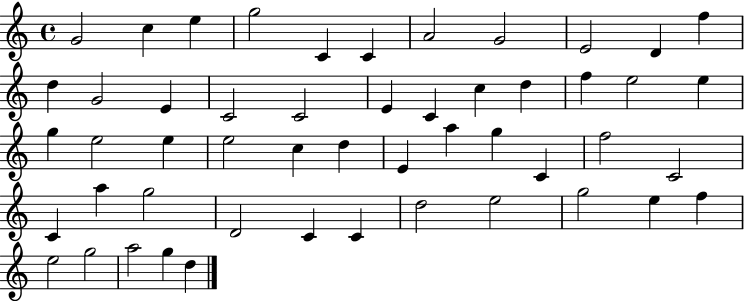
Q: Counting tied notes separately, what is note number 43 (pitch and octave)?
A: E5